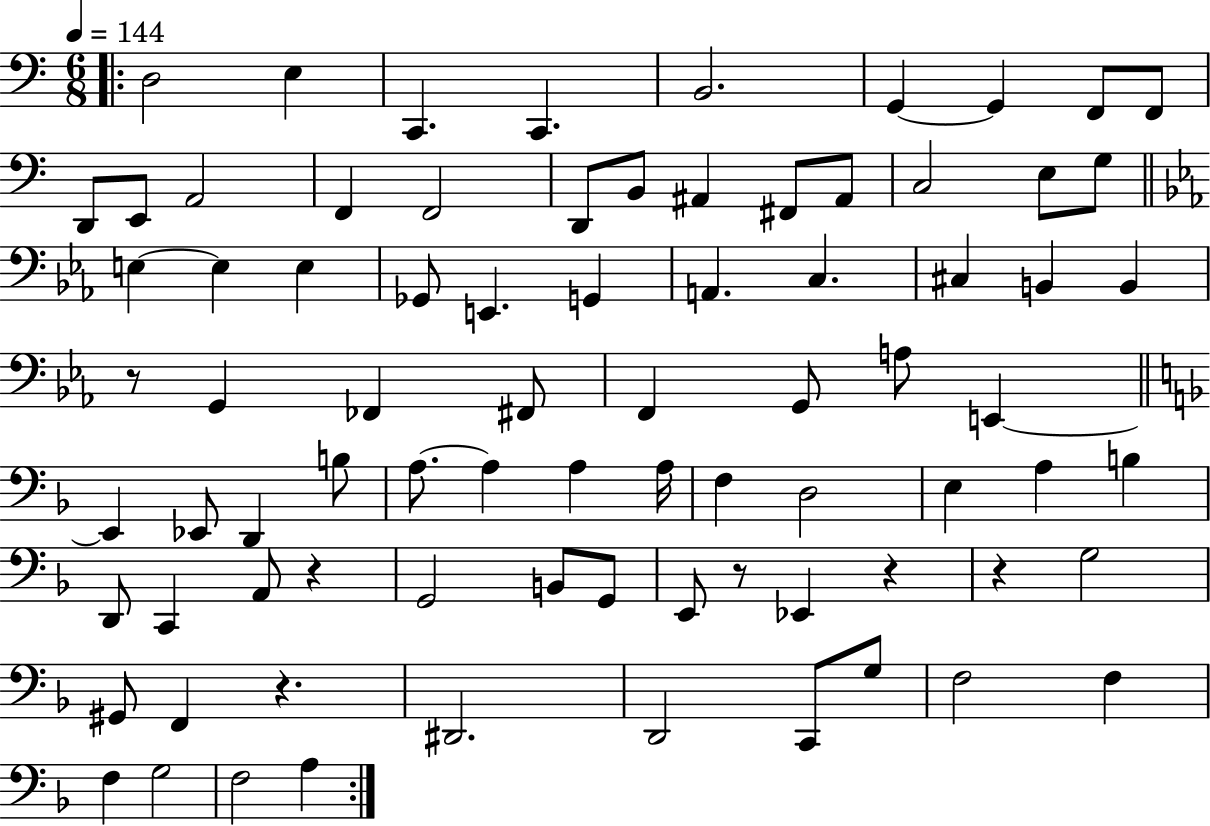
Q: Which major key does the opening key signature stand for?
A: C major